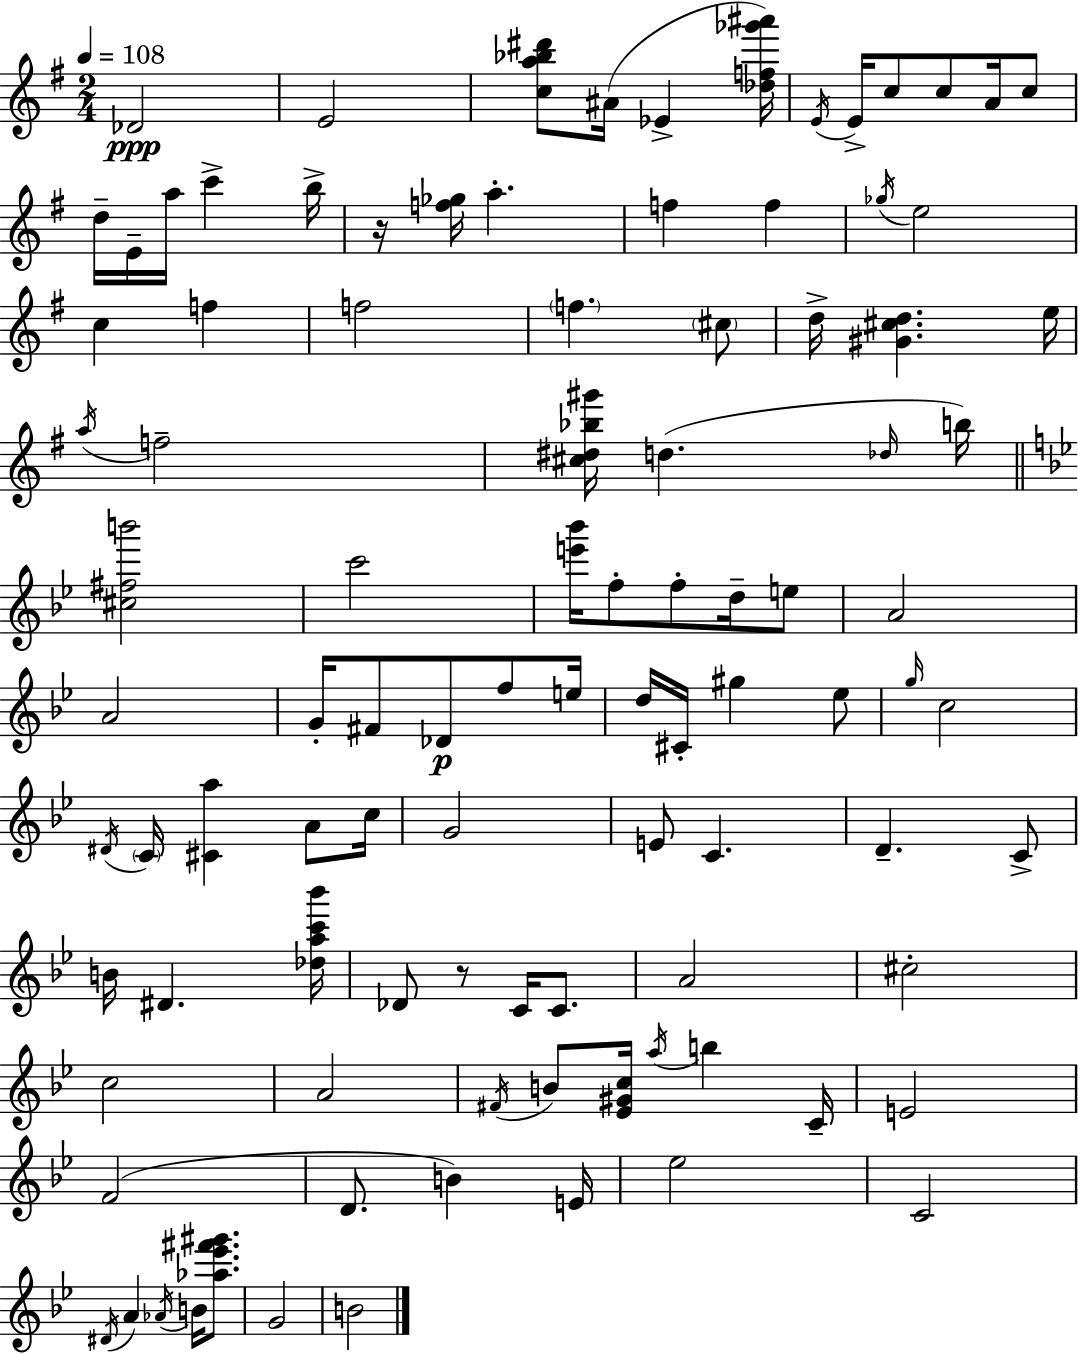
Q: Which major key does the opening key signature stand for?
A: G major